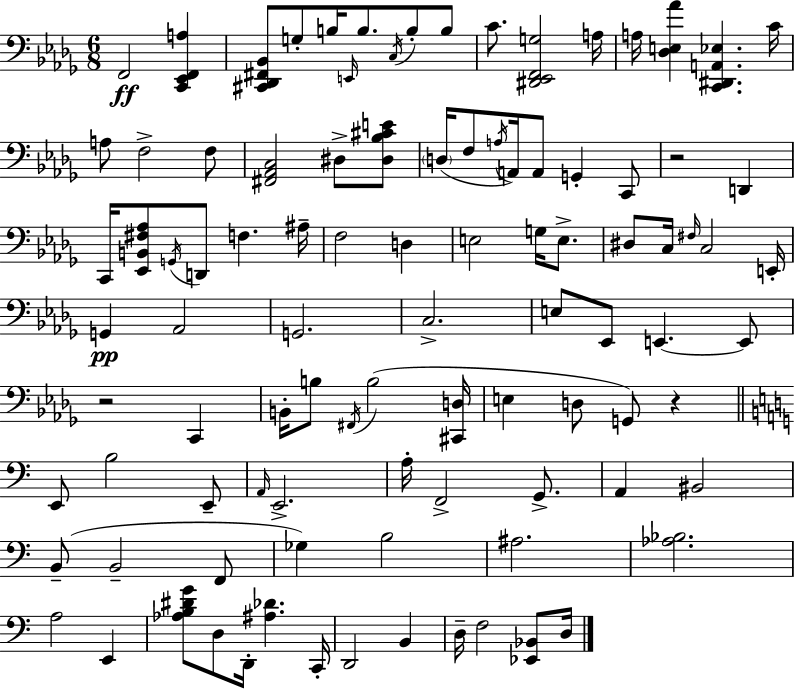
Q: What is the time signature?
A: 6/8